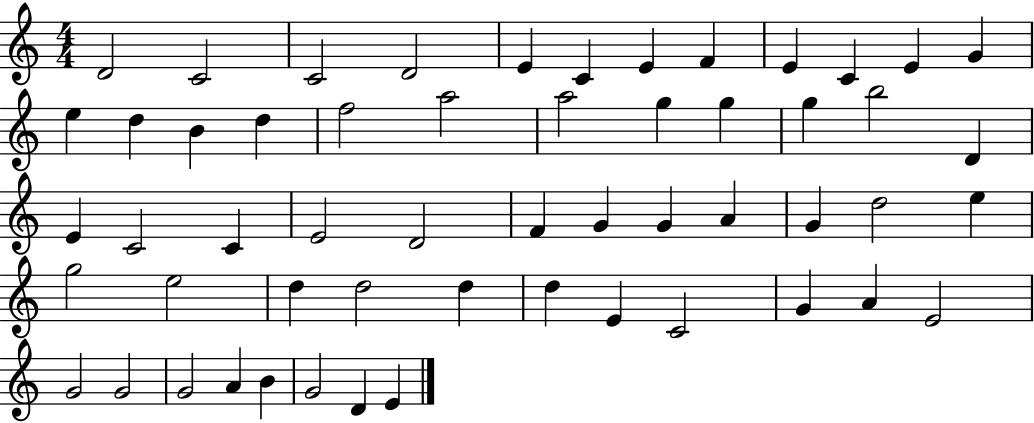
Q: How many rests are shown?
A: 0